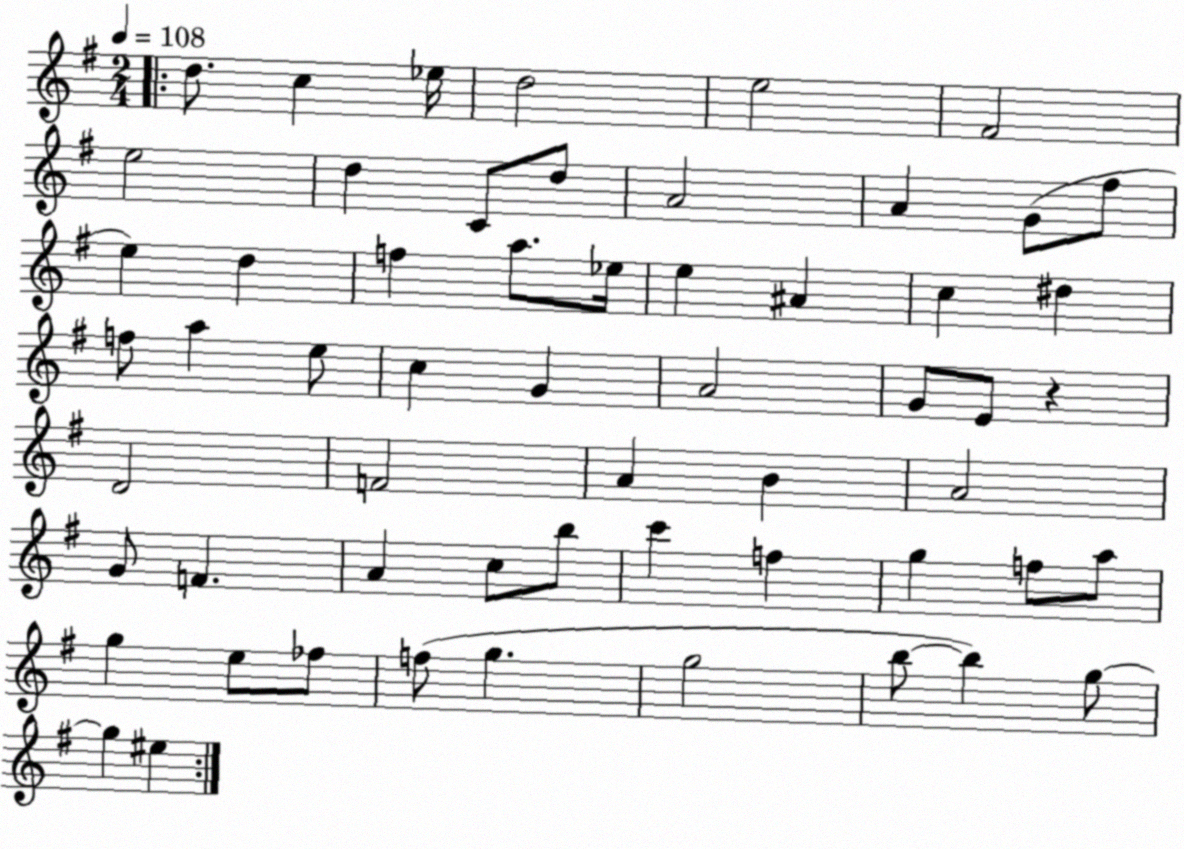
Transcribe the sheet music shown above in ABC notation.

X:1
T:
M:2/4
L:1/8
Q:1/4=108
K:G
|: d3/2 c2 _e/2 | d4 | e4 | F4 |
e4 | d2 C d | A4 | A2 (G f |
e2) d2 | =f2 a3/2 _e/2 | e2 ^A2 | c2 ^d2 |
=f a2 e | c2 G2 | A4 | G E z2 |
D4 | =F4 | A2 B2 | A4 |
G =F3 | A2 c b | c'2 =f2 | g2 =f a |
g2 e _f | (=f g3 | g4 | b- b2) g- |
g2 ^e2 :|